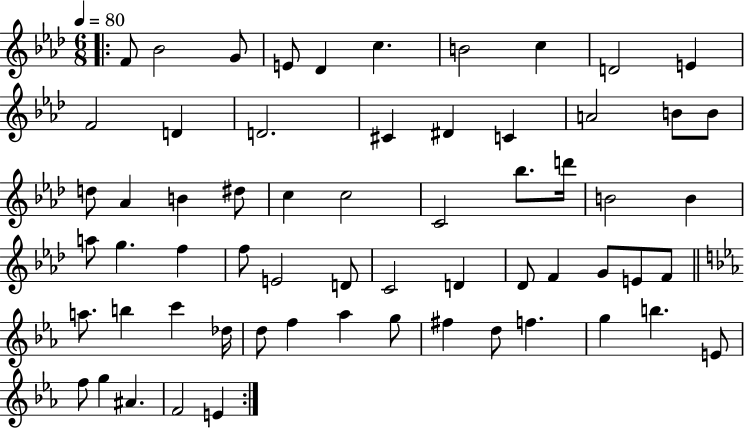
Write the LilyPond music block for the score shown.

{
  \clef treble
  \numericTimeSignature
  \time 6/8
  \key aes \major
  \tempo 4 = 80
  \repeat volta 2 { \bar ".|:" f'8 bes'2 g'8 | e'8 des'4 c''4. | b'2 c''4 | d'2 e'4 | \break f'2 d'4 | d'2. | cis'4 dis'4 c'4 | a'2 b'8 b'8 | \break d''8 aes'4 b'4 dis''8 | c''4 c''2 | c'2 bes''8. d'''16 | b'2 b'4 | \break a''8 g''4. f''4 | f''8 e'2 d'8 | c'2 d'4 | des'8 f'4 g'8 e'8 f'8 | \break \bar "||" \break \key ees \major a''8. b''4 c'''4 des''16 | d''8 f''4 aes''4 g''8 | fis''4 d''8 f''4. | g''4 b''4. e'8 | \break f''8 g''4 ais'4. | f'2 e'4 | }
}